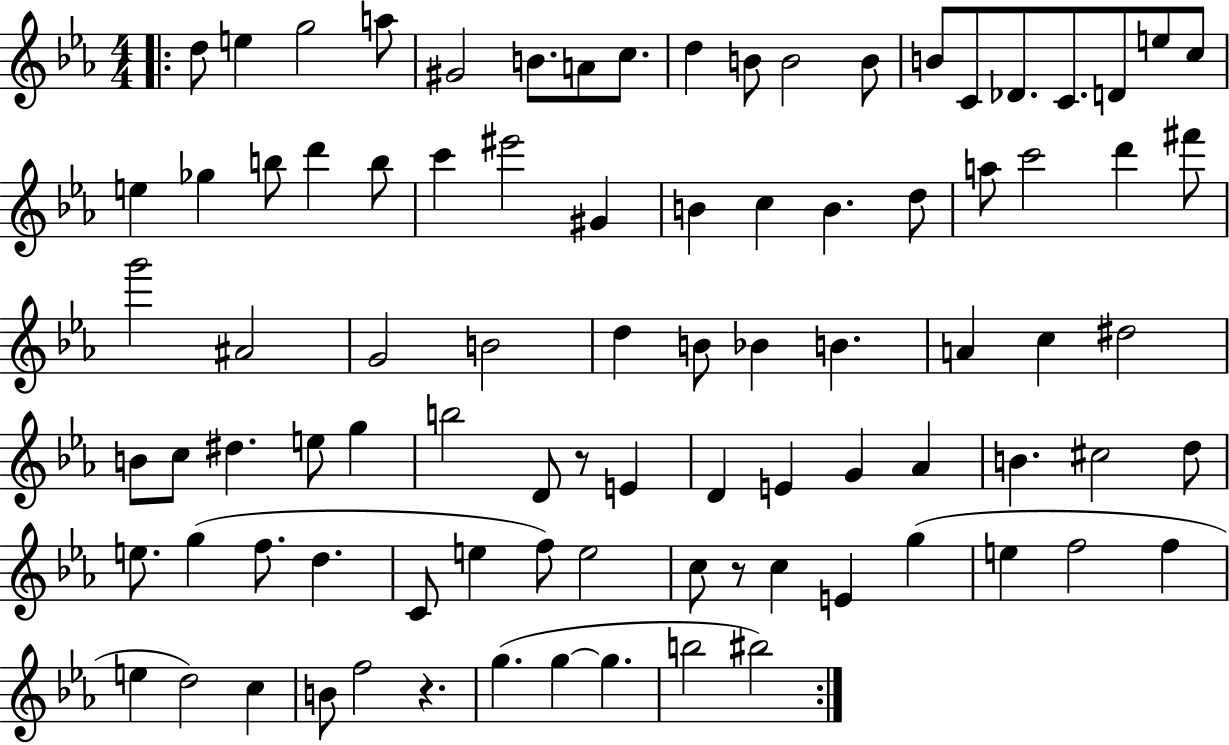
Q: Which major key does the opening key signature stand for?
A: Eb major